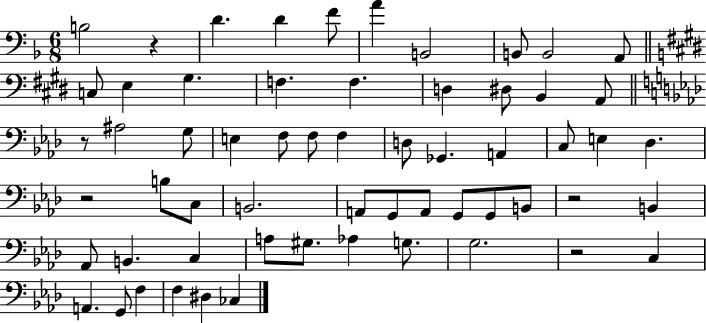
{
  \clef bass
  \numericTimeSignature
  \time 6/8
  \key f \major
  b2 r4 | d'4. d'4 f'8 | a'4 b,2 | b,8 b,2 a,8 | \break \bar "||" \break \key e \major c8 e4 gis4. | f4. f4. | d4 dis8 b,4 a,8 | \bar "||" \break \key aes \major r8 ais2 g8 | e4 f8 f8 f4 | d8 ges,4. a,4 | c8 e4 des4. | \break r2 b8 c8 | b,2. | a,8 g,8 a,8 g,8 g,8 b,8 | r2 b,4 | \break aes,8 b,4. c4 | a8 gis8. aes4 g8. | g2. | r2 c4 | \break a,4. g,8 f4 | f4 dis4 ces4 | \bar "|."
}